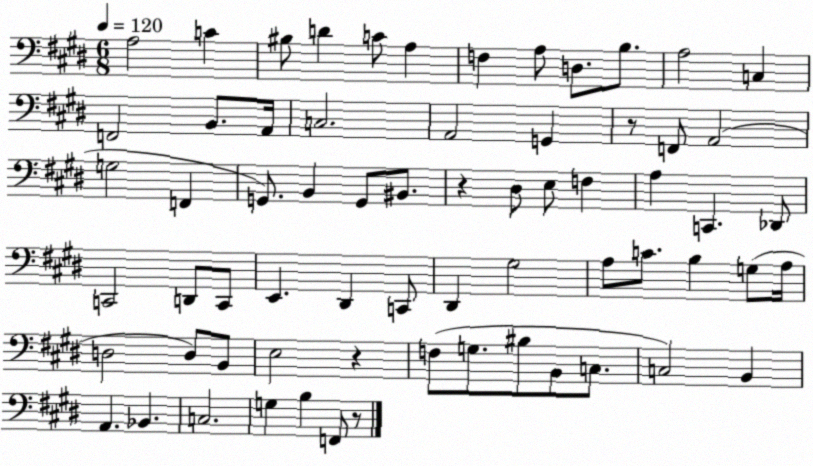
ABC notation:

X:1
T:
M:6/8
L:1/8
Q:1/4=120
K:E clef=bass
A,4 =C2 | ^B, =D2 =C A,2 | =F,2 A, =D,3/2 B,3/2 | A,4 =C,2 |
=F,,4 B,,3/2 A,,/2 | =C,6 | A,,4 =G,,2 | z =F,, (A,,4 |
=G,4 =F,,2 | =G,,3/2) B,,2 =G,, ^B,,3/2 | z2 D, E, =F,2 | A,2 =C,,3 _D,, |
=C,,4 =D,, =C,, | E,,3 D,,2 =C,, | D,,2 G,4 | A, =C3/2 B,2 (=G, A,/2 |
=D,4 =D,) B,, | E,4 z2 | (=F, =G,3/2 ^B, =B,, =C,3/2 | =C,4) B,,2 |
A,,3 _B,,3 | =C,6 | =G,2 B,2 =F,, z |]